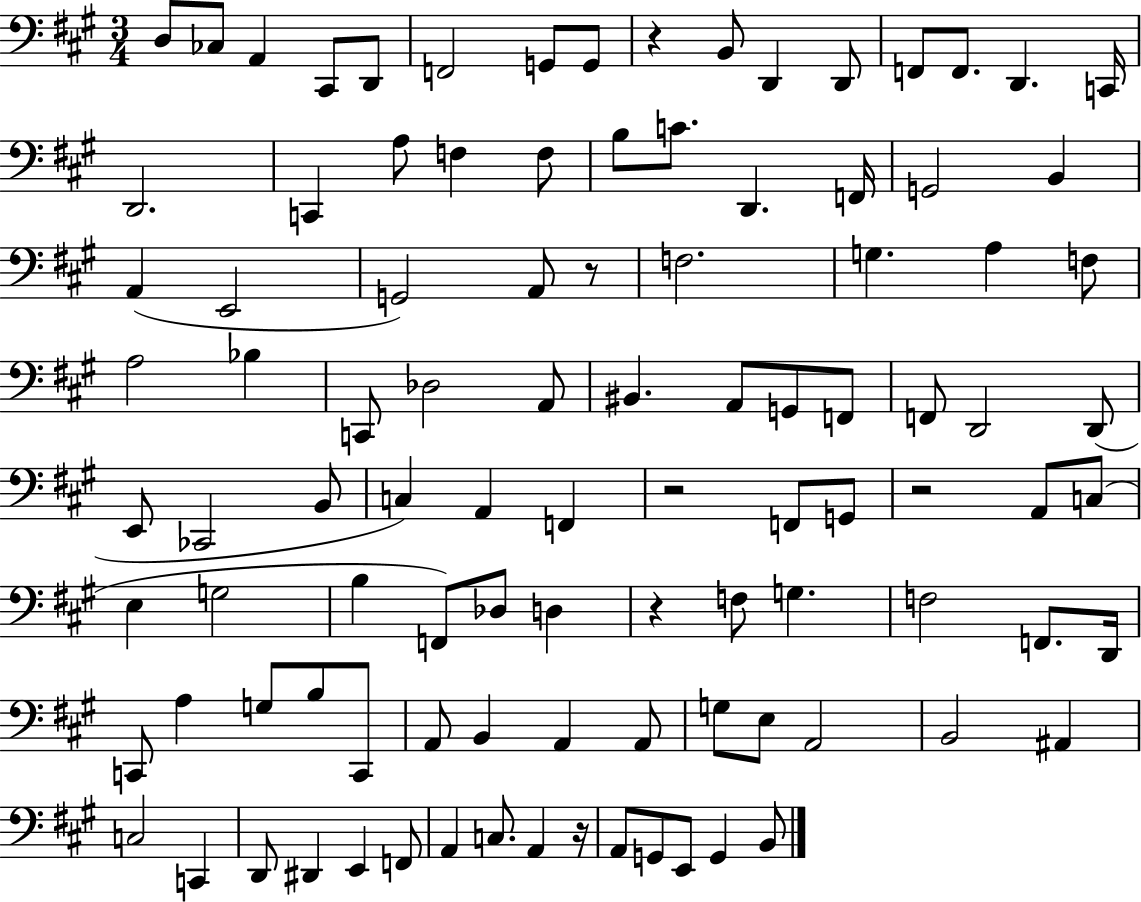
D3/e Cb3/e A2/q C#2/e D2/e F2/h G2/e G2/e R/q B2/e D2/q D2/e F2/e F2/e. D2/q. C2/s D2/h. C2/q A3/e F3/q F3/e B3/e C4/e. D2/q. F2/s G2/h B2/q A2/q E2/h G2/h A2/e R/e F3/h. G3/q. A3/q F3/e A3/h Bb3/q C2/e Db3/h A2/e B#2/q. A2/e G2/e F2/e F2/e D2/h D2/e E2/e Cb2/h B2/e C3/q A2/q F2/q R/h F2/e G2/e R/h A2/e C3/e E3/q G3/h B3/q F2/e Db3/e D3/q R/q F3/e G3/q. F3/h F2/e. D2/s C2/e A3/q G3/e B3/e C2/e A2/e B2/q A2/q A2/e G3/e E3/e A2/h B2/h A#2/q C3/h C2/q D2/e D#2/q E2/q F2/e A2/q C3/e. A2/q R/s A2/e G2/e E2/e G2/q B2/e